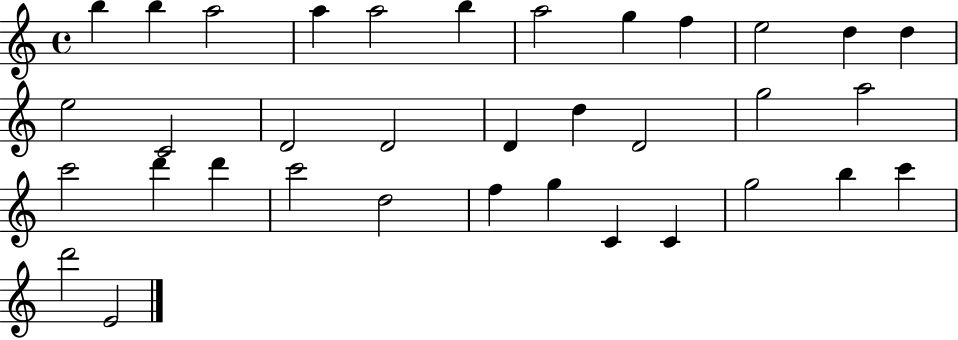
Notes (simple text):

B5/q B5/q A5/h A5/q A5/h B5/q A5/h G5/q F5/q E5/h D5/q D5/q E5/h C4/h D4/h D4/h D4/q D5/q D4/h G5/h A5/h C6/h D6/q D6/q C6/h D5/h F5/q G5/q C4/q C4/q G5/h B5/q C6/q D6/h E4/h